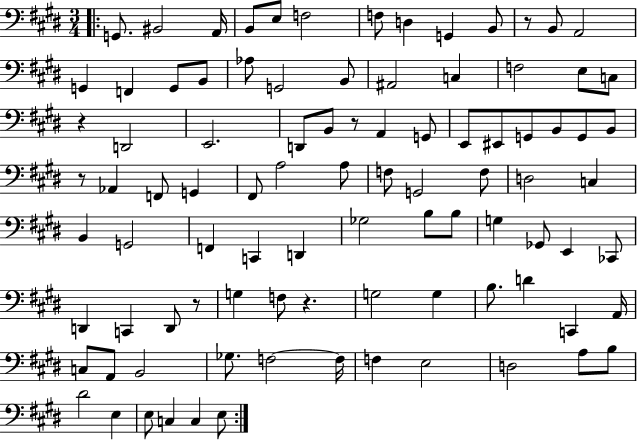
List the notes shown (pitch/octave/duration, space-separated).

G2/e. B#2/h A2/s B2/e E3/e F3/h F3/e D3/q G2/q B2/e R/e B2/e A2/h G2/q F2/q G2/e B2/e Ab3/e G2/h B2/e A#2/h C3/q F3/h E3/e C3/e R/q D2/h E2/h. D2/e B2/e R/e A2/q G2/e E2/e E#2/e G2/e B2/e G2/e B2/e R/e Ab2/q F2/e G2/q F#2/e A3/h A3/e F3/e G2/h F3/e D3/h C3/q B2/q G2/h F2/q C2/q D2/q Gb3/h B3/e B3/e G3/q Gb2/e E2/q Cb2/e D2/q C2/q D2/e R/e G3/q F3/e R/q. G3/h G3/q B3/e. D4/q C2/q A2/s C3/e A2/e B2/h Gb3/e. F3/h F3/s F3/q E3/h D3/h A3/e B3/e D#4/h E3/q E3/e C3/q C3/q E3/e